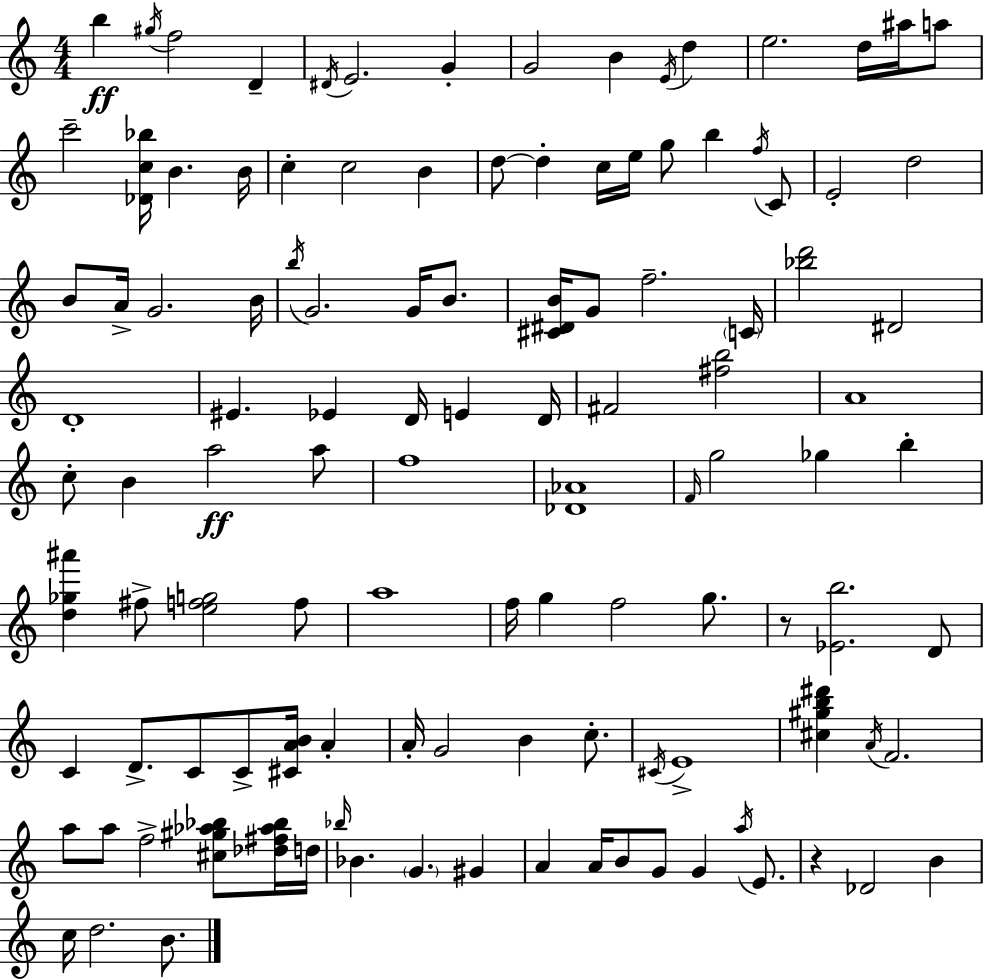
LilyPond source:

{
  \clef treble
  \numericTimeSignature
  \time 4/4
  \key c \major
  b''4\ff \acciaccatura { gis''16 } f''2 d'4-- | \acciaccatura { dis'16 } e'2. g'4-. | g'2 b'4 \acciaccatura { e'16 } d''4 | e''2. d''16 ais''16 a''8 | \break c'''2-- <des' c'' bes''>16 b'4. b'16 | c''4-. c''2 b'4 | d''8~ d''4-. c''16 e''16 g''8 b''4 \acciaccatura { f''16 } c'8 | e'2-. d''2 | \break b'8 a'16-> g'2. b'16 | \acciaccatura { b''16 } g'2. g'16 b'8. | <cis' dis' b'>16 g'8 f''2.-- \parenthesize c'16 | <bes'' d'''>2 dis'2 | \break d'1-. | eis'4. ees'4 d'16 e'4 d'16 | fis'2 <fis'' b''>2 | a'1 | \break c''8-. b'4 a''2\ff a''8 | f''1 | <des' aes'>1 | \grace { f'16 } g''2 ges''4 b''4-. | \break <d'' ges'' ais'''>4 fis''8-> <e'' f'' g''>2 f''8 | a''1 | f''16 g''4 f''2 g''8. | r8 <ees' b''>2. d'8 | \break c'4 d'8.-> c'8 c'8-> <cis' a' b'>16 a'4-. | a'16-. g'2 b'4 c''8.-. | \acciaccatura { cis'16 } e'1-> | <cis'' gis'' b'' dis'''>4 \acciaccatura { a'16 } f'2. | \break a''8 a''8 f''2-> <cis'' gis'' aes'' bes''>8 <des'' fis'' aes'' bes''>16 d''16 | \grace { bes''16 } bes'4. \parenthesize g'4. gis'4 | a'4 a'16 b'8 g'8 g'4 \acciaccatura { a''16 } e'8. | r4 des'2 b'4 | \break c''16 d''2. b'8. | \bar "|."
}